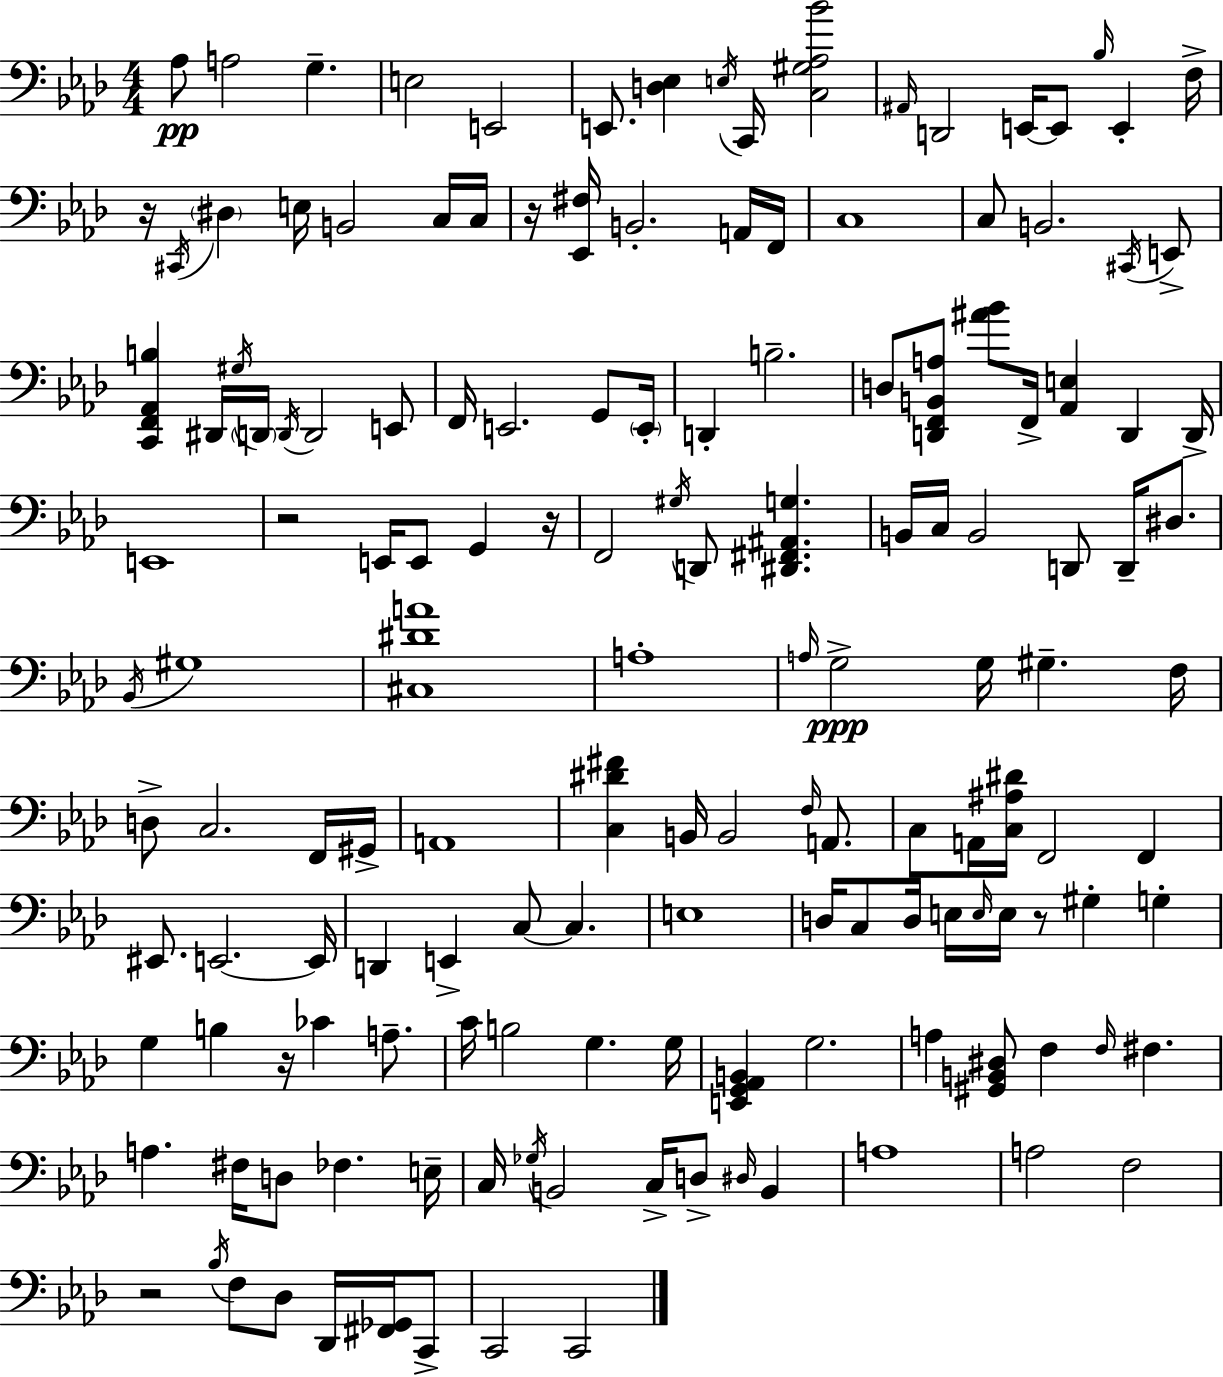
Ab3/e A3/h G3/q. E3/h E2/h E2/e. [D3,Eb3]/q {E3/s} C2/s [C3,G#3,Ab3,Bb4]/h {A#2/s} D2/h E2/s E2/e {Bb3/s} E2/q F3/s R/s {C#2/s} D#3/q E3/s B2/h C3/s C3/s R/s [Eb2,F#3]/s B2/h. A2/s F2/s C3/w C3/e B2/h. {C#2/s} E2/e [C2,F2,Ab2,B3]/q D#2/s {G#3/s} D2/s {D2/s} D2/h E2/e F2/s E2/h. G2/e E2/s D2/q B3/h. D3/e [D2,F2,B2,A3]/e [A#4,Bb4]/e F2/s [Ab2,E3]/q D2/q D2/s E2/w R/h E2/s E2/e G2/q R/s F2/h {G#3/s} D2/e [D#2,F#2,A#2,G3]/q. B2/s C3/s B2/h D2/e D2/s D#3/e. {Bb2/s} G#3/w [C#3,D#4,A4]/w A3/w {A3/s} G3/h G3/s G#3/q. F3/s D3/e C3/h. F2/s G#2/s A2/w [C3,D#4,F#4]/q B2/s B2/h {F3/s} A2/e. C3/e A2/s [C3,A#3,D#4]/s F2/h F2/q E#2/e. E2/h. E2/s D2/q E2/q C3/e C3/q. E3/w D3/s C3/e D3/s E3/s {E3/s} E3/s R/e G#3/q G3/q G3/q B3/q R/s Cb4/q A3/e. C4/s B3/h G3/q. G3/s [E2,G2,Ab2,B2]/q G3/h. A3/q [G#2,B2,D#3]/e F3/q {F3/s} F#3/q. A3/q. F#3/s D3/e Fb3/q. E3/s C3/s {Gb3/s} B2/h C3/s D3/e {D#3/s} B2/q A3/w A3/h F3/h R/h {Bb3/s} F3/e Db3/e Db2/s [F#2,Gb2]/s C2/e C2/h C2/h